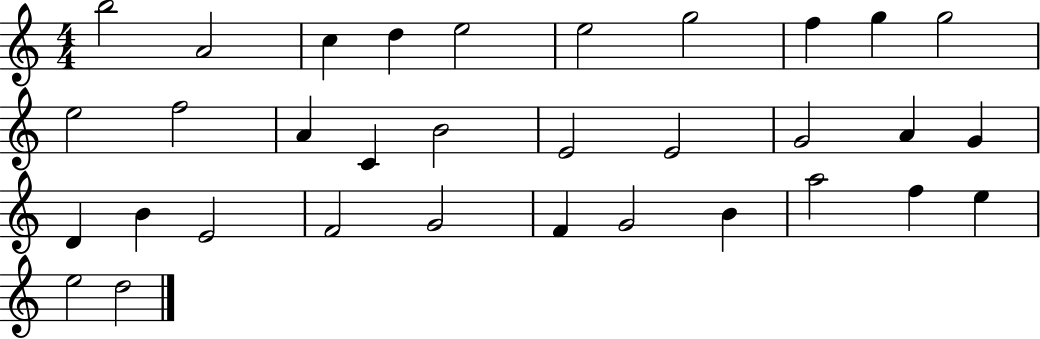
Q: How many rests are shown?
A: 0